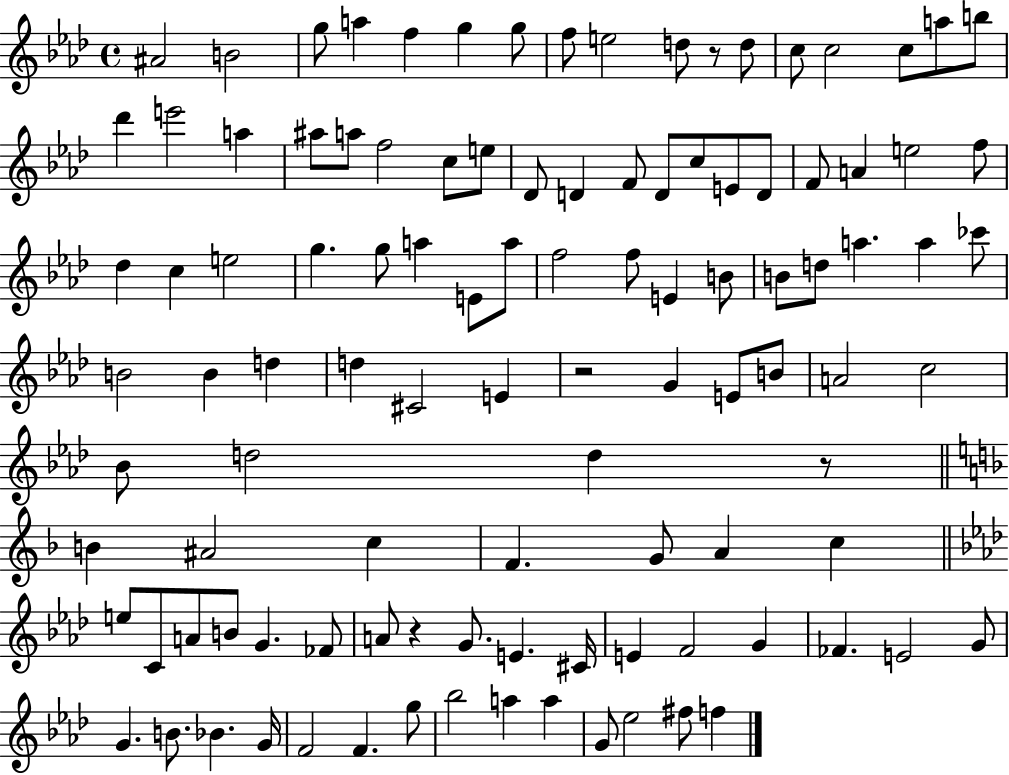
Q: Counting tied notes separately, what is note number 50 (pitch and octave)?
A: A5